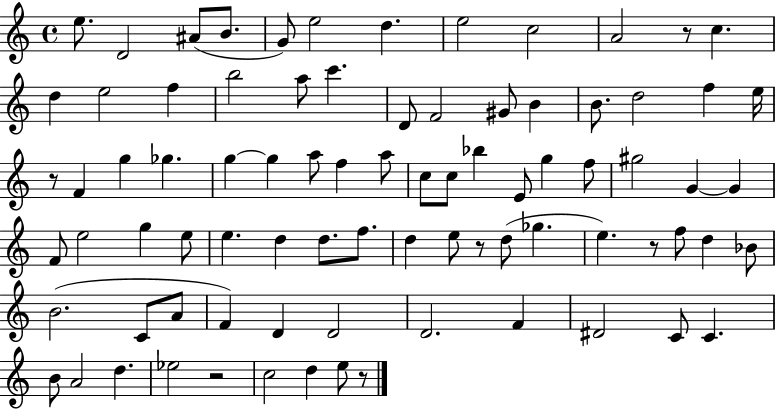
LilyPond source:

{
  \clef treble
  \time 4/4
  \defaultTimeSignature
  \key c \major
  e''8. d'2 ais'8( b'8. | g'8) e''2 d''4. | e''2 c''2 | a'2 r8 c''4. | \break d''4 e''2 f''4 | b''2 a''8 c'''4. | d'8 f'2 gis'8 b'4 | b'8. d''2 f''4 e''16 | \break r8 f'4 g''4 ges''4. | g''4~ g''4 a''8 f''4 a''8 | c''8 c''8 bes''4 e'8 g''4 f''8 | gis''2 g'4~ g'4 | \break f'8 e''2 g''4 e''8 | e''4. d''4 d''8. f''8. | d''4 e''8 r8 d''8( ges''4. | e''4.) r8 f''8 d''4 bes'8 | \break b'2.( c'8 a'8 | f'4) d'4 d'2 | d'2. f'4 | dis'2 c'8 c'4. | \break b'8 a'2 d''4. | ees''2 r2 | c''2 d''4 e''8 r8 | \bar "|."
}